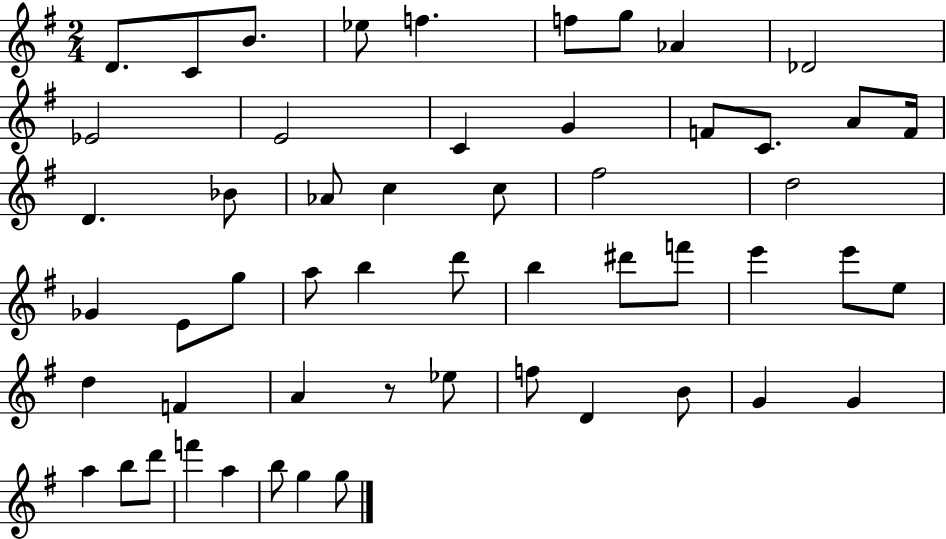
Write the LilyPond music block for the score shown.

{
  \clef treble
  \numericTimeSignature
  \time 2/4
  \key g \major
  d'8. c'8 b'8. | ees''8 f''4. | f''8 g''8 aes'4 | des'2 | \break ees'2 | e'2 | c'4 g'4 | f'8 c'8. a'8 f'16 | \break d'4. bes'8 | aes'8 c''4 c''8 | fis''2 | d''2 | \break ges'4 e'8 g''8 | a''8 b''4 d'''8 | b''4 dis'''8 f'''8 | e'''4 e'''8 e''8 | \break d''4 f'4 | a'4 r8 ees''8 | f''8 d'4 b'8 | g'4 g'4 | \break a''4 b''8 d'''8 | f'''4 a''4 | b''8 g''4 g''8 | \bar "|."
}